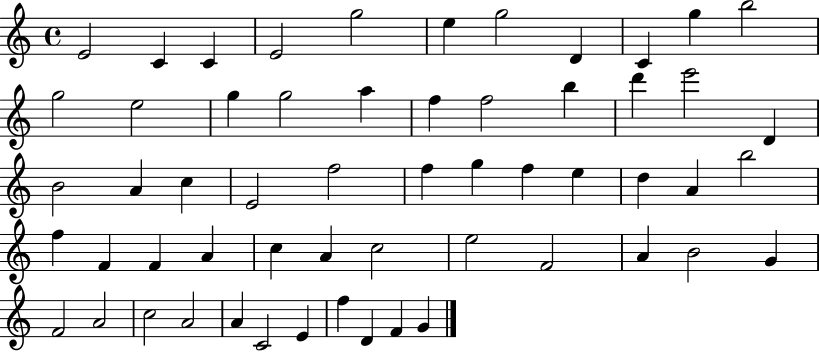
X:1
T:
M:C
L:1/8
K:C
E4 C2 C2 | E4 g4 | e2 g4 D2 | C2 g2 b4 |
g4 e4 | g2 g4 a2 | f2 f4 b2 | d'2 e'4 D2 |
B4 A2 c2 | E4 f4 | f2 g2 f2 e2 | d2 A2 b4 |
f2 F2 F2 A2 | c2 A2 c4 | e4 F4 | A2 B4 G2 |
F4 A4 | c4 A4 | A2 C4 E2 | f2 D2 F2 G2 |]